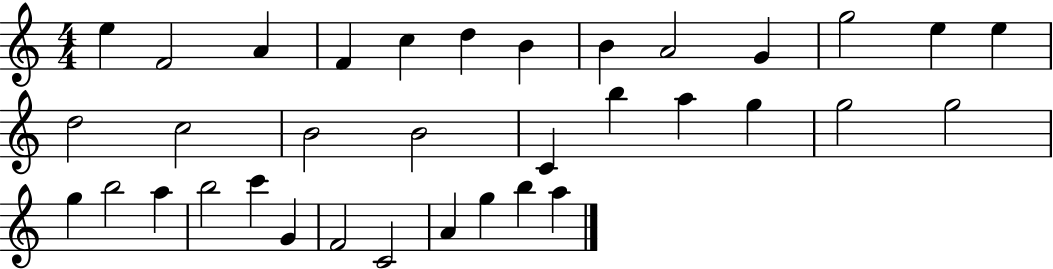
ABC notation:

X:1
T:
M:4/4
L:1/8
K:C
e2 F4 A2 | F2 c2 d2 B2 | B2 A4 G2 | g4 e2 e2 |
d4 c4 | B4 B4 | C2 b2 a2 g2 | g4 g4 |
g2 b4 a2 | b4 c'2 G2 | F4 C4 | A2 g2 b2 a2 |]